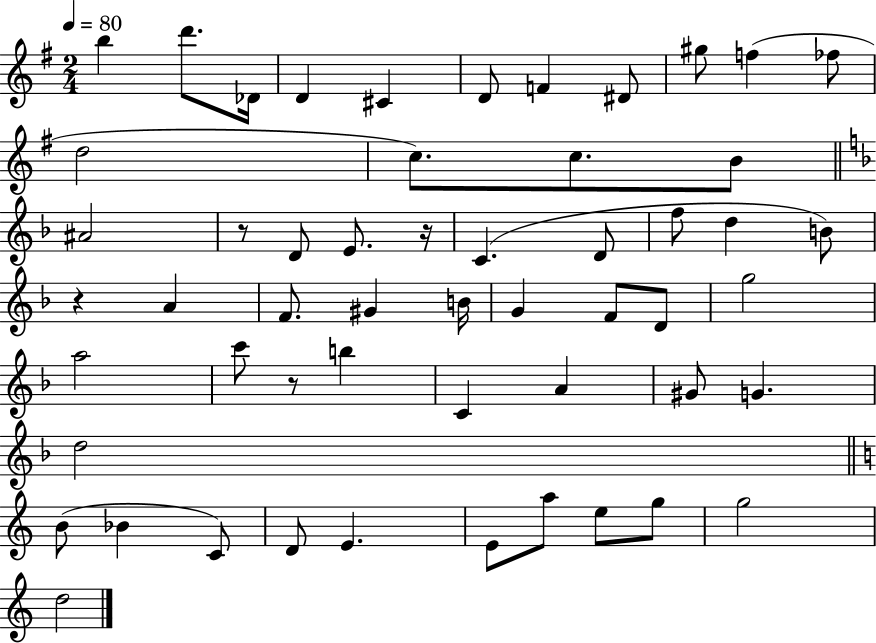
X:1
T:
M:2/4
L:1/8
Q:1/4=80
K:G
b2 d'3/2 _D/2 | D2 ^C2 | D =F2 ^D | ^g (=f2 _f |
d4 | c3/2) c3/2 B ||
K:F
^A4 | z D E3/2 z/2 | (C3 D | f d2 =B) |
z2 A2 | F3/2 ^G2 =B/2 | G2 F D | g4 |
a4 | c' z =b2 | C2 A2 | ^G =G3 |
d4 ||
K:C
(B _B2 C) | D E3 | E a e g | g4 |
d4 |]